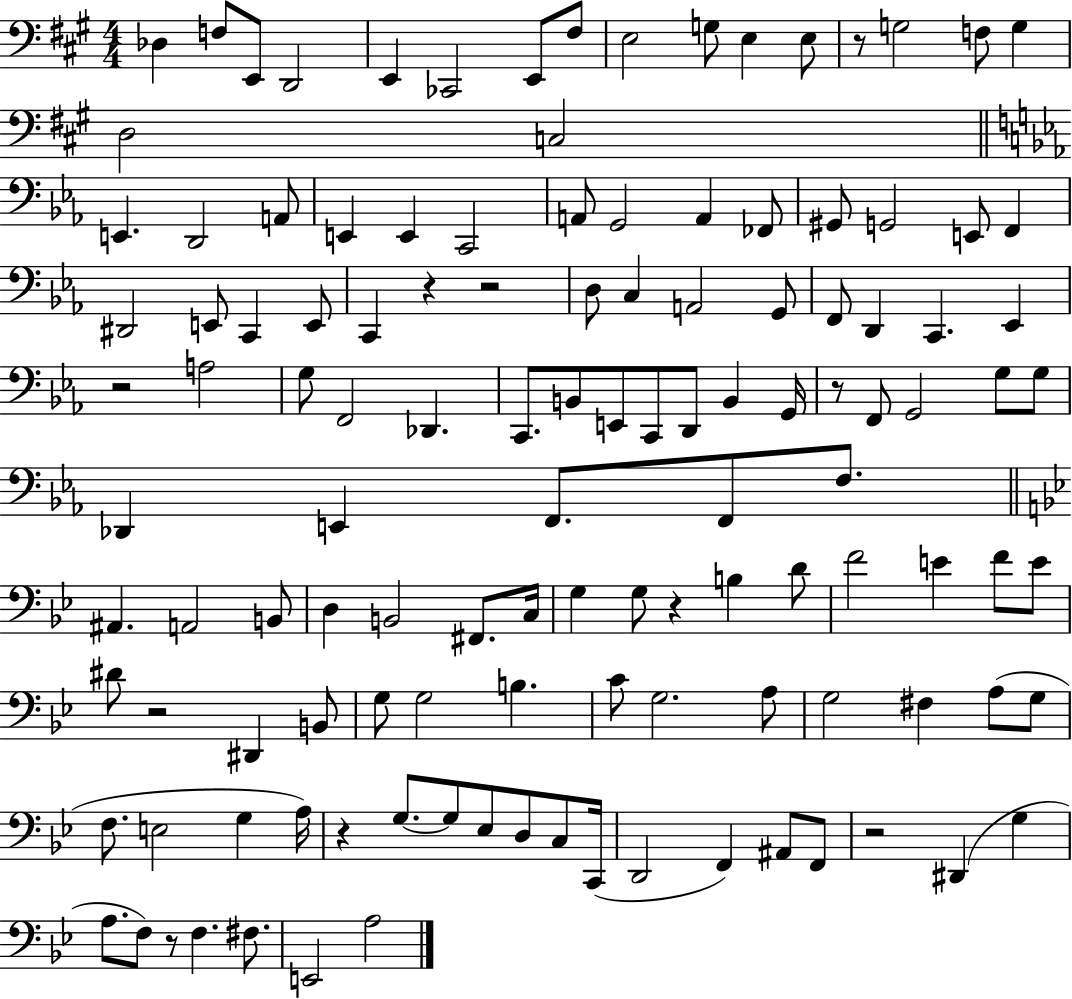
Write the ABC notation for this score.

X:1
T:
M:4/4
L:1/8
K:A clef=bass
_D,2 =F, E,, =D,,4 | E,,2 _C,,4 E,, F, | E,4 =G, E,2 E, | z =G,4 =F, =G,2 |
D,4 =C,4 ||
K:Eb clef=bass
=E,,3 D,,4 =A,, | =E,,2 =E,,2 C,,4 | =A,, G,,4 =A,,2 _F,, | ^G,, =G,,4 =E,, F,,2 |
^D,,4 =E,, C,,2 =E,, | C,,2 z2 z4 | D, C,2 =A,,4 G,, | F,, D,,2 C,,3 E,,2 |
z4 =A,4 | G, F,,4 _D,,3 | C,,3/2 =B,, =E,, C,, D,, =B,,2 G,,/2 | z F,, G,,4 G, G, |
_D,,2 =E,,2 F,,3/2 F,, F,3/2 ||
K:Gm clef=bass
^A,,3 =A,,4 =B,, | D,2 =B,,4 ^F,,3/2 C,/2 | G,2 G, z2 =B,2 D | F4 =E2 F =E |
^D z4 ^D,,2 =B,, | G, G,4 =B,3 | C G,6 A, | G,4 ^F,2 (A, G, |
F,3/2 =E,4 G,2 A,/2) | z2 G,3/2- G, E, D, C, (C,,/2 | D,,4 F,,2) ^A,, F,, | z4 (^D,,2 G,2 |
A,3/2 F,) z F,3 ^F,3/2 | =E,,4 A,4 |]